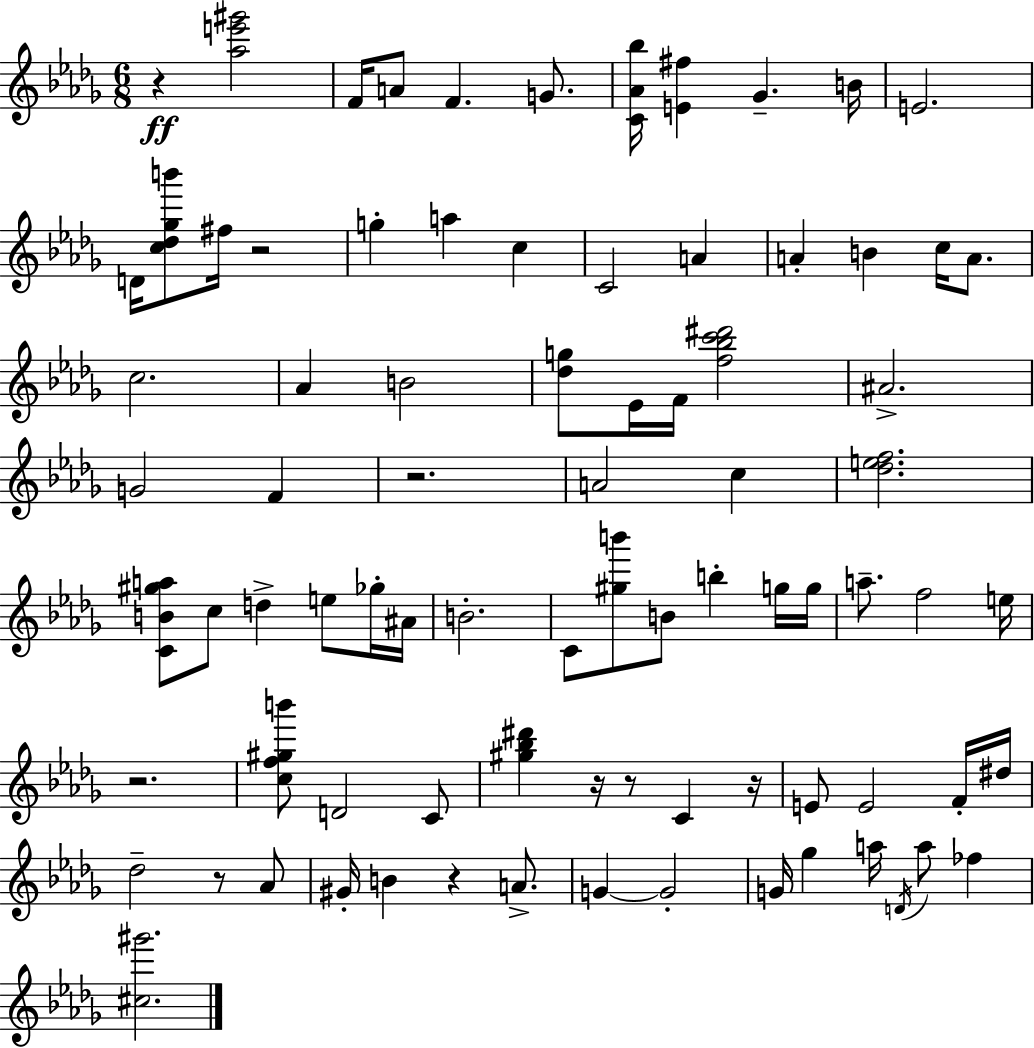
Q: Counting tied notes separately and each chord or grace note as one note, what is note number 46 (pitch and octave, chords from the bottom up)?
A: B5